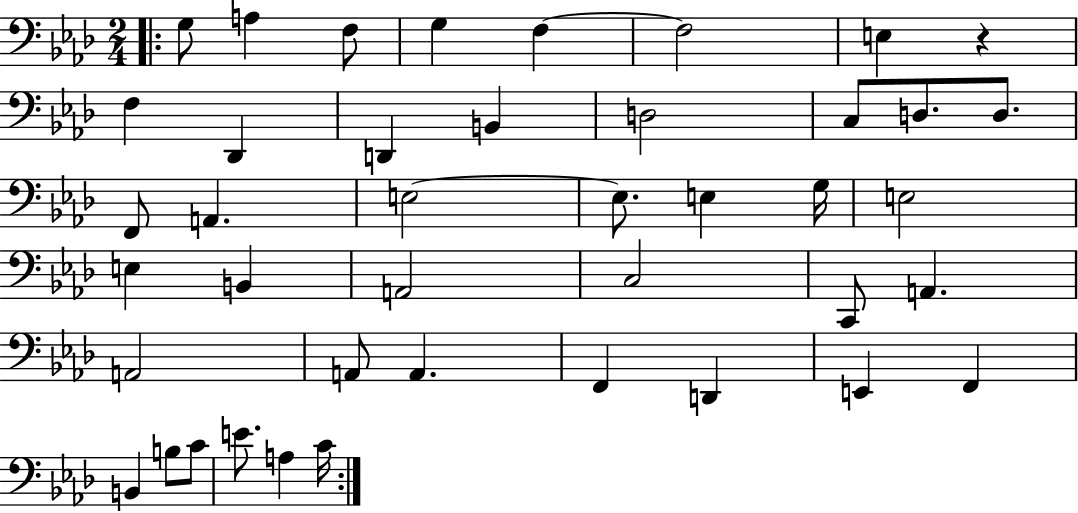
G3/e A3/q F3/e G3/q F3/q F3/h E3/q R/q F3/q Db2/q D2/q B2/q D3/h C3/e D3/e. D3/e. F2/e A2/q. E3/h E3/e. E3/q G3/s E3/h E3/q B2/q A2/h C3/h C2/e A2/q. A2/h A2/e A2/q. F2/q D2/q E2/q F2/q B2/q B3/e C4/e E4/e. A3/q C4/s